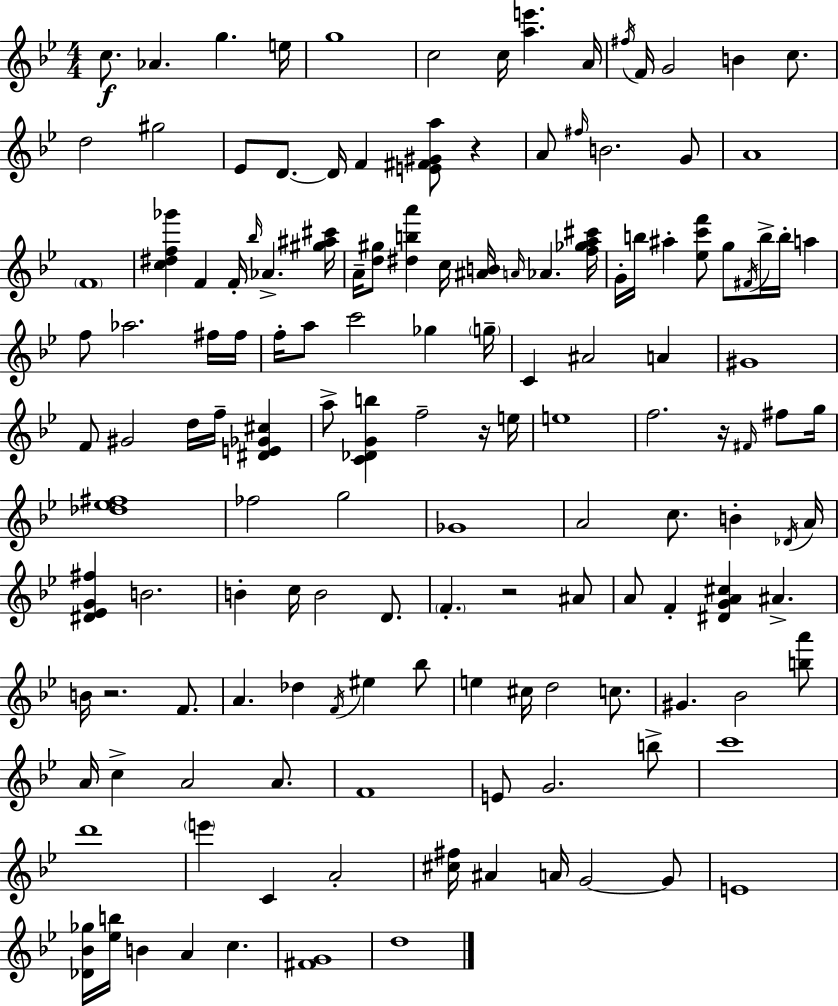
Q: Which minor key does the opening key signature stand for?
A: G minor